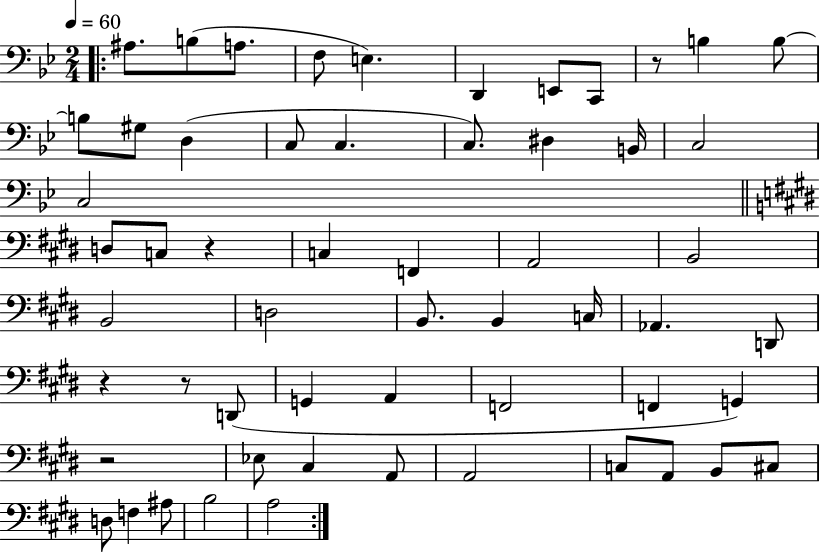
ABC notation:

X:1
T:
M:2/4
L:1/8
Q:1/4=60
K:Bb clef=bass
|: ^A,3/2 (=B, =A,3/2 | F, =E,3) | D,,2 =E,, C,, | z =B,2 =B,- |
=B, ^G, (D,2 | C, C,3 | C,3/2) ^D,2 =B,,/2 | C,4 |
C,4 ||
K:E clef=bass
=D, =C, z2 | =C,2 =F,,2 | A,,4 | B,,4 |
B,,4 | =D,4 | B,,3/2 B,,2 =C,/2 | _A,,3 =D,, |
z2 z (=D,, | =G,,2 A,,2 | =F,,4 | =F,,2 =G,,2) |
z4 | _E, C,2 A,, | A,,4 | =C, A,, B,, ^C, |
=D, =F,2 ^A, | B,4 | A,4 :|